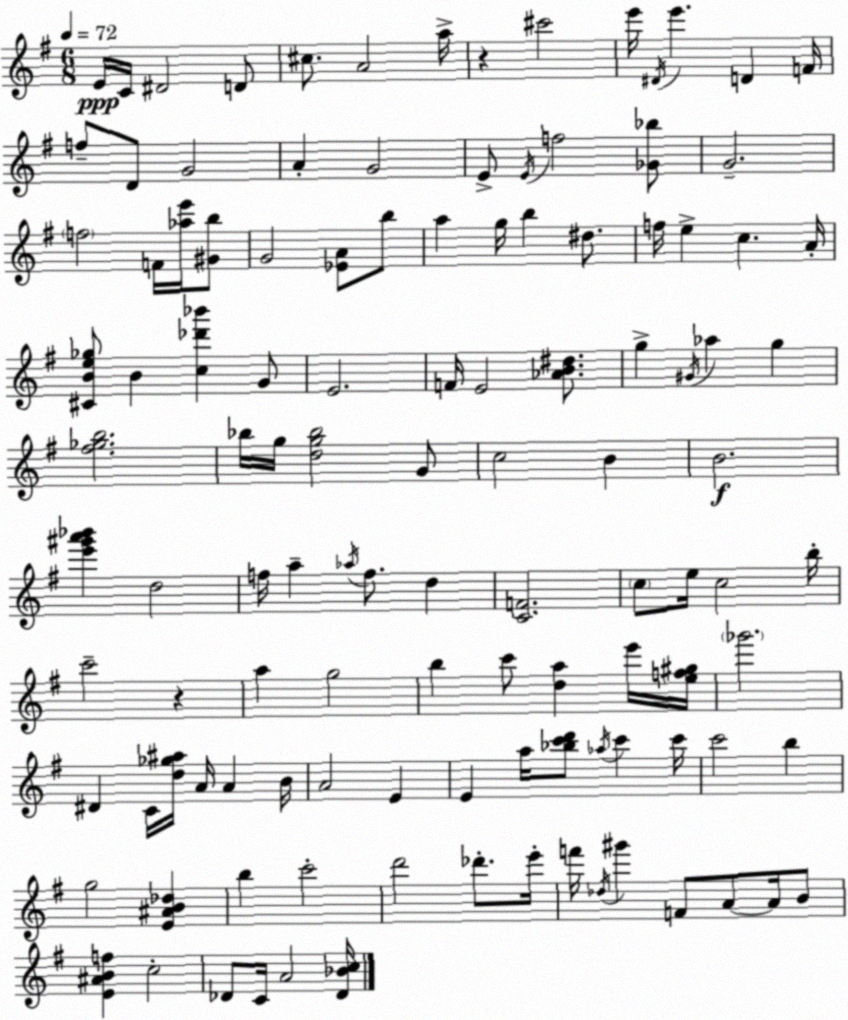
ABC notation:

X:1
T:
M:6/8
L:1/8
Q:1/4=72
K:G
!ppp!E/2 C/2 ^D4 =D | ^c3/2 A4 !accent!a/2 | z2 ^c'4 | e'/2 {/^D/2} e'3 =D2 =F/2 |
!tenuto!=f D G4 | .A2 G4 | !accent!E {/E/2} =f4 [_G_b] | !tenuto!G6 |
=f4 =F/2 [_ae']/2 [^Gb] | G4 [_EA] b | a2 g/2 b2 ^d3/2 | =f/2 !accent!e2 c3 .A/2 |
[^CBe_g] B2 [=c_d'_b']2 =G | E6 | =F/2 E4 [_AB^d]3/2 | !accent!g2 {/^G/2} _a2 =g2 |
[f_gb]6 | _b/2 g/2 [dg_b]4 G | c4 B2 | !f!B6 |
[e'^g'a'_b']2 d4 | =f/2 !tenuto!a2 {/_a/2} =f3/2 d2 | [C=F]6 | c e/2 c4 .b/2 |
!tenuto!c'4 z2 | a2 g4 | b2 c' [da]2 e'/2 [e=f^g]/2 | _g'6 |
^D2 C/2 [=d_g^a]/2 =A/2 =A2 B/2 | A4 E2 | E2 a/2 [_bc'd'] {/_a/2} c'2 c'/2 | c'4 b2 |
g4 [E^AB_d]2 | b2 .c'4 | d'4 ._d'3/2 .e'/2 | =f'/2 {/_d/2} ^g'2 =F A- A/2 B |
[E^AB=f]2 .c4 | _D C/2 A4 [_D_Bc]/2 |]